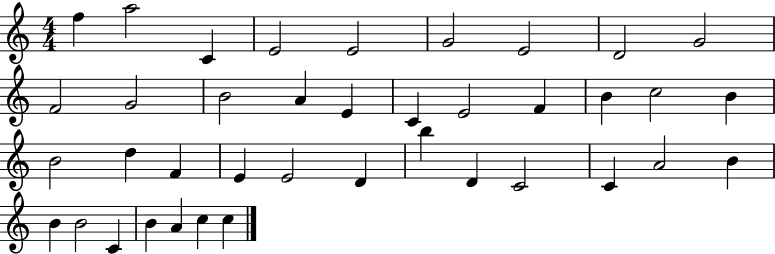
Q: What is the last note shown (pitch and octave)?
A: C5